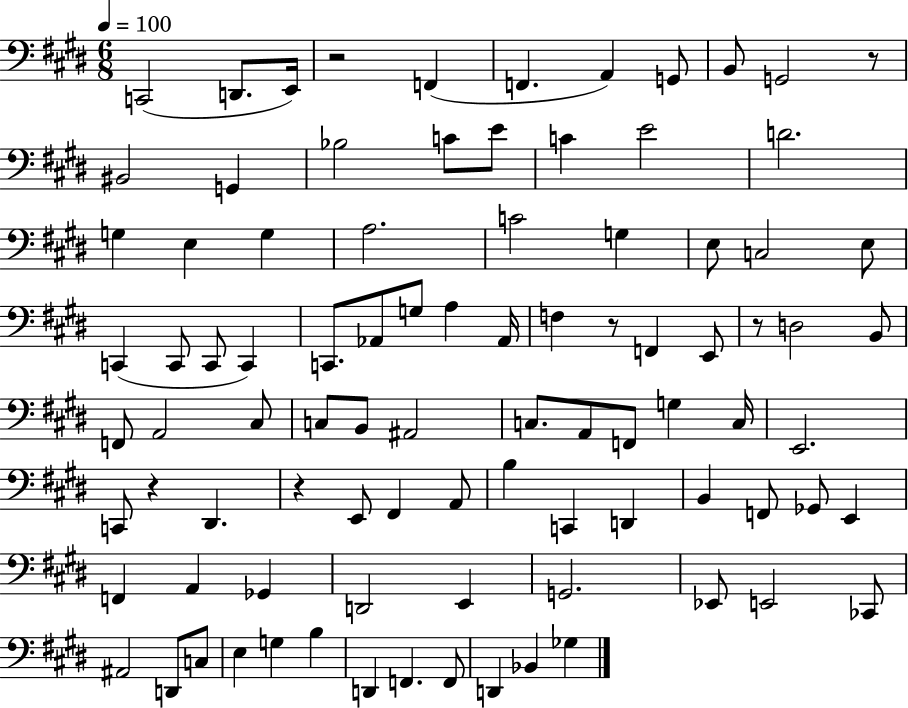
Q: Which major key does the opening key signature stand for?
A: E major